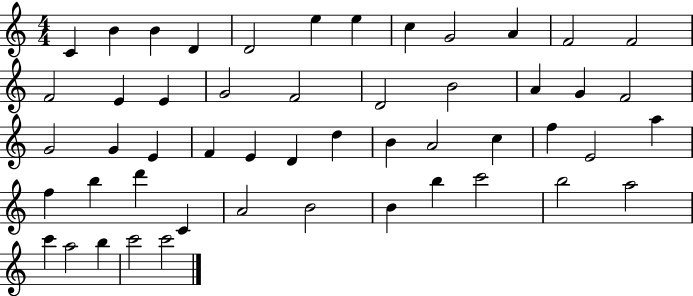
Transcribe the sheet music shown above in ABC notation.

X:1
T:
M:4/4
L:1/8
K:C
C2 B2 B2 D2 | D4 e2 e2 | c2 G4 A2 | F4 F4 |
F4 E2 E2 | G4 F4 | D4 B4 | A2 G2 F4 |
G4 G2 E2 | F2 E2 D2 d2 | B2 A4 c2 | f2 E4 a2 |
f2 b2 d'2 C2 | A4 B4 | B2 b2 c'4 | b4 a4 |
c'2 a4 b2 | c'4 c'4 |]